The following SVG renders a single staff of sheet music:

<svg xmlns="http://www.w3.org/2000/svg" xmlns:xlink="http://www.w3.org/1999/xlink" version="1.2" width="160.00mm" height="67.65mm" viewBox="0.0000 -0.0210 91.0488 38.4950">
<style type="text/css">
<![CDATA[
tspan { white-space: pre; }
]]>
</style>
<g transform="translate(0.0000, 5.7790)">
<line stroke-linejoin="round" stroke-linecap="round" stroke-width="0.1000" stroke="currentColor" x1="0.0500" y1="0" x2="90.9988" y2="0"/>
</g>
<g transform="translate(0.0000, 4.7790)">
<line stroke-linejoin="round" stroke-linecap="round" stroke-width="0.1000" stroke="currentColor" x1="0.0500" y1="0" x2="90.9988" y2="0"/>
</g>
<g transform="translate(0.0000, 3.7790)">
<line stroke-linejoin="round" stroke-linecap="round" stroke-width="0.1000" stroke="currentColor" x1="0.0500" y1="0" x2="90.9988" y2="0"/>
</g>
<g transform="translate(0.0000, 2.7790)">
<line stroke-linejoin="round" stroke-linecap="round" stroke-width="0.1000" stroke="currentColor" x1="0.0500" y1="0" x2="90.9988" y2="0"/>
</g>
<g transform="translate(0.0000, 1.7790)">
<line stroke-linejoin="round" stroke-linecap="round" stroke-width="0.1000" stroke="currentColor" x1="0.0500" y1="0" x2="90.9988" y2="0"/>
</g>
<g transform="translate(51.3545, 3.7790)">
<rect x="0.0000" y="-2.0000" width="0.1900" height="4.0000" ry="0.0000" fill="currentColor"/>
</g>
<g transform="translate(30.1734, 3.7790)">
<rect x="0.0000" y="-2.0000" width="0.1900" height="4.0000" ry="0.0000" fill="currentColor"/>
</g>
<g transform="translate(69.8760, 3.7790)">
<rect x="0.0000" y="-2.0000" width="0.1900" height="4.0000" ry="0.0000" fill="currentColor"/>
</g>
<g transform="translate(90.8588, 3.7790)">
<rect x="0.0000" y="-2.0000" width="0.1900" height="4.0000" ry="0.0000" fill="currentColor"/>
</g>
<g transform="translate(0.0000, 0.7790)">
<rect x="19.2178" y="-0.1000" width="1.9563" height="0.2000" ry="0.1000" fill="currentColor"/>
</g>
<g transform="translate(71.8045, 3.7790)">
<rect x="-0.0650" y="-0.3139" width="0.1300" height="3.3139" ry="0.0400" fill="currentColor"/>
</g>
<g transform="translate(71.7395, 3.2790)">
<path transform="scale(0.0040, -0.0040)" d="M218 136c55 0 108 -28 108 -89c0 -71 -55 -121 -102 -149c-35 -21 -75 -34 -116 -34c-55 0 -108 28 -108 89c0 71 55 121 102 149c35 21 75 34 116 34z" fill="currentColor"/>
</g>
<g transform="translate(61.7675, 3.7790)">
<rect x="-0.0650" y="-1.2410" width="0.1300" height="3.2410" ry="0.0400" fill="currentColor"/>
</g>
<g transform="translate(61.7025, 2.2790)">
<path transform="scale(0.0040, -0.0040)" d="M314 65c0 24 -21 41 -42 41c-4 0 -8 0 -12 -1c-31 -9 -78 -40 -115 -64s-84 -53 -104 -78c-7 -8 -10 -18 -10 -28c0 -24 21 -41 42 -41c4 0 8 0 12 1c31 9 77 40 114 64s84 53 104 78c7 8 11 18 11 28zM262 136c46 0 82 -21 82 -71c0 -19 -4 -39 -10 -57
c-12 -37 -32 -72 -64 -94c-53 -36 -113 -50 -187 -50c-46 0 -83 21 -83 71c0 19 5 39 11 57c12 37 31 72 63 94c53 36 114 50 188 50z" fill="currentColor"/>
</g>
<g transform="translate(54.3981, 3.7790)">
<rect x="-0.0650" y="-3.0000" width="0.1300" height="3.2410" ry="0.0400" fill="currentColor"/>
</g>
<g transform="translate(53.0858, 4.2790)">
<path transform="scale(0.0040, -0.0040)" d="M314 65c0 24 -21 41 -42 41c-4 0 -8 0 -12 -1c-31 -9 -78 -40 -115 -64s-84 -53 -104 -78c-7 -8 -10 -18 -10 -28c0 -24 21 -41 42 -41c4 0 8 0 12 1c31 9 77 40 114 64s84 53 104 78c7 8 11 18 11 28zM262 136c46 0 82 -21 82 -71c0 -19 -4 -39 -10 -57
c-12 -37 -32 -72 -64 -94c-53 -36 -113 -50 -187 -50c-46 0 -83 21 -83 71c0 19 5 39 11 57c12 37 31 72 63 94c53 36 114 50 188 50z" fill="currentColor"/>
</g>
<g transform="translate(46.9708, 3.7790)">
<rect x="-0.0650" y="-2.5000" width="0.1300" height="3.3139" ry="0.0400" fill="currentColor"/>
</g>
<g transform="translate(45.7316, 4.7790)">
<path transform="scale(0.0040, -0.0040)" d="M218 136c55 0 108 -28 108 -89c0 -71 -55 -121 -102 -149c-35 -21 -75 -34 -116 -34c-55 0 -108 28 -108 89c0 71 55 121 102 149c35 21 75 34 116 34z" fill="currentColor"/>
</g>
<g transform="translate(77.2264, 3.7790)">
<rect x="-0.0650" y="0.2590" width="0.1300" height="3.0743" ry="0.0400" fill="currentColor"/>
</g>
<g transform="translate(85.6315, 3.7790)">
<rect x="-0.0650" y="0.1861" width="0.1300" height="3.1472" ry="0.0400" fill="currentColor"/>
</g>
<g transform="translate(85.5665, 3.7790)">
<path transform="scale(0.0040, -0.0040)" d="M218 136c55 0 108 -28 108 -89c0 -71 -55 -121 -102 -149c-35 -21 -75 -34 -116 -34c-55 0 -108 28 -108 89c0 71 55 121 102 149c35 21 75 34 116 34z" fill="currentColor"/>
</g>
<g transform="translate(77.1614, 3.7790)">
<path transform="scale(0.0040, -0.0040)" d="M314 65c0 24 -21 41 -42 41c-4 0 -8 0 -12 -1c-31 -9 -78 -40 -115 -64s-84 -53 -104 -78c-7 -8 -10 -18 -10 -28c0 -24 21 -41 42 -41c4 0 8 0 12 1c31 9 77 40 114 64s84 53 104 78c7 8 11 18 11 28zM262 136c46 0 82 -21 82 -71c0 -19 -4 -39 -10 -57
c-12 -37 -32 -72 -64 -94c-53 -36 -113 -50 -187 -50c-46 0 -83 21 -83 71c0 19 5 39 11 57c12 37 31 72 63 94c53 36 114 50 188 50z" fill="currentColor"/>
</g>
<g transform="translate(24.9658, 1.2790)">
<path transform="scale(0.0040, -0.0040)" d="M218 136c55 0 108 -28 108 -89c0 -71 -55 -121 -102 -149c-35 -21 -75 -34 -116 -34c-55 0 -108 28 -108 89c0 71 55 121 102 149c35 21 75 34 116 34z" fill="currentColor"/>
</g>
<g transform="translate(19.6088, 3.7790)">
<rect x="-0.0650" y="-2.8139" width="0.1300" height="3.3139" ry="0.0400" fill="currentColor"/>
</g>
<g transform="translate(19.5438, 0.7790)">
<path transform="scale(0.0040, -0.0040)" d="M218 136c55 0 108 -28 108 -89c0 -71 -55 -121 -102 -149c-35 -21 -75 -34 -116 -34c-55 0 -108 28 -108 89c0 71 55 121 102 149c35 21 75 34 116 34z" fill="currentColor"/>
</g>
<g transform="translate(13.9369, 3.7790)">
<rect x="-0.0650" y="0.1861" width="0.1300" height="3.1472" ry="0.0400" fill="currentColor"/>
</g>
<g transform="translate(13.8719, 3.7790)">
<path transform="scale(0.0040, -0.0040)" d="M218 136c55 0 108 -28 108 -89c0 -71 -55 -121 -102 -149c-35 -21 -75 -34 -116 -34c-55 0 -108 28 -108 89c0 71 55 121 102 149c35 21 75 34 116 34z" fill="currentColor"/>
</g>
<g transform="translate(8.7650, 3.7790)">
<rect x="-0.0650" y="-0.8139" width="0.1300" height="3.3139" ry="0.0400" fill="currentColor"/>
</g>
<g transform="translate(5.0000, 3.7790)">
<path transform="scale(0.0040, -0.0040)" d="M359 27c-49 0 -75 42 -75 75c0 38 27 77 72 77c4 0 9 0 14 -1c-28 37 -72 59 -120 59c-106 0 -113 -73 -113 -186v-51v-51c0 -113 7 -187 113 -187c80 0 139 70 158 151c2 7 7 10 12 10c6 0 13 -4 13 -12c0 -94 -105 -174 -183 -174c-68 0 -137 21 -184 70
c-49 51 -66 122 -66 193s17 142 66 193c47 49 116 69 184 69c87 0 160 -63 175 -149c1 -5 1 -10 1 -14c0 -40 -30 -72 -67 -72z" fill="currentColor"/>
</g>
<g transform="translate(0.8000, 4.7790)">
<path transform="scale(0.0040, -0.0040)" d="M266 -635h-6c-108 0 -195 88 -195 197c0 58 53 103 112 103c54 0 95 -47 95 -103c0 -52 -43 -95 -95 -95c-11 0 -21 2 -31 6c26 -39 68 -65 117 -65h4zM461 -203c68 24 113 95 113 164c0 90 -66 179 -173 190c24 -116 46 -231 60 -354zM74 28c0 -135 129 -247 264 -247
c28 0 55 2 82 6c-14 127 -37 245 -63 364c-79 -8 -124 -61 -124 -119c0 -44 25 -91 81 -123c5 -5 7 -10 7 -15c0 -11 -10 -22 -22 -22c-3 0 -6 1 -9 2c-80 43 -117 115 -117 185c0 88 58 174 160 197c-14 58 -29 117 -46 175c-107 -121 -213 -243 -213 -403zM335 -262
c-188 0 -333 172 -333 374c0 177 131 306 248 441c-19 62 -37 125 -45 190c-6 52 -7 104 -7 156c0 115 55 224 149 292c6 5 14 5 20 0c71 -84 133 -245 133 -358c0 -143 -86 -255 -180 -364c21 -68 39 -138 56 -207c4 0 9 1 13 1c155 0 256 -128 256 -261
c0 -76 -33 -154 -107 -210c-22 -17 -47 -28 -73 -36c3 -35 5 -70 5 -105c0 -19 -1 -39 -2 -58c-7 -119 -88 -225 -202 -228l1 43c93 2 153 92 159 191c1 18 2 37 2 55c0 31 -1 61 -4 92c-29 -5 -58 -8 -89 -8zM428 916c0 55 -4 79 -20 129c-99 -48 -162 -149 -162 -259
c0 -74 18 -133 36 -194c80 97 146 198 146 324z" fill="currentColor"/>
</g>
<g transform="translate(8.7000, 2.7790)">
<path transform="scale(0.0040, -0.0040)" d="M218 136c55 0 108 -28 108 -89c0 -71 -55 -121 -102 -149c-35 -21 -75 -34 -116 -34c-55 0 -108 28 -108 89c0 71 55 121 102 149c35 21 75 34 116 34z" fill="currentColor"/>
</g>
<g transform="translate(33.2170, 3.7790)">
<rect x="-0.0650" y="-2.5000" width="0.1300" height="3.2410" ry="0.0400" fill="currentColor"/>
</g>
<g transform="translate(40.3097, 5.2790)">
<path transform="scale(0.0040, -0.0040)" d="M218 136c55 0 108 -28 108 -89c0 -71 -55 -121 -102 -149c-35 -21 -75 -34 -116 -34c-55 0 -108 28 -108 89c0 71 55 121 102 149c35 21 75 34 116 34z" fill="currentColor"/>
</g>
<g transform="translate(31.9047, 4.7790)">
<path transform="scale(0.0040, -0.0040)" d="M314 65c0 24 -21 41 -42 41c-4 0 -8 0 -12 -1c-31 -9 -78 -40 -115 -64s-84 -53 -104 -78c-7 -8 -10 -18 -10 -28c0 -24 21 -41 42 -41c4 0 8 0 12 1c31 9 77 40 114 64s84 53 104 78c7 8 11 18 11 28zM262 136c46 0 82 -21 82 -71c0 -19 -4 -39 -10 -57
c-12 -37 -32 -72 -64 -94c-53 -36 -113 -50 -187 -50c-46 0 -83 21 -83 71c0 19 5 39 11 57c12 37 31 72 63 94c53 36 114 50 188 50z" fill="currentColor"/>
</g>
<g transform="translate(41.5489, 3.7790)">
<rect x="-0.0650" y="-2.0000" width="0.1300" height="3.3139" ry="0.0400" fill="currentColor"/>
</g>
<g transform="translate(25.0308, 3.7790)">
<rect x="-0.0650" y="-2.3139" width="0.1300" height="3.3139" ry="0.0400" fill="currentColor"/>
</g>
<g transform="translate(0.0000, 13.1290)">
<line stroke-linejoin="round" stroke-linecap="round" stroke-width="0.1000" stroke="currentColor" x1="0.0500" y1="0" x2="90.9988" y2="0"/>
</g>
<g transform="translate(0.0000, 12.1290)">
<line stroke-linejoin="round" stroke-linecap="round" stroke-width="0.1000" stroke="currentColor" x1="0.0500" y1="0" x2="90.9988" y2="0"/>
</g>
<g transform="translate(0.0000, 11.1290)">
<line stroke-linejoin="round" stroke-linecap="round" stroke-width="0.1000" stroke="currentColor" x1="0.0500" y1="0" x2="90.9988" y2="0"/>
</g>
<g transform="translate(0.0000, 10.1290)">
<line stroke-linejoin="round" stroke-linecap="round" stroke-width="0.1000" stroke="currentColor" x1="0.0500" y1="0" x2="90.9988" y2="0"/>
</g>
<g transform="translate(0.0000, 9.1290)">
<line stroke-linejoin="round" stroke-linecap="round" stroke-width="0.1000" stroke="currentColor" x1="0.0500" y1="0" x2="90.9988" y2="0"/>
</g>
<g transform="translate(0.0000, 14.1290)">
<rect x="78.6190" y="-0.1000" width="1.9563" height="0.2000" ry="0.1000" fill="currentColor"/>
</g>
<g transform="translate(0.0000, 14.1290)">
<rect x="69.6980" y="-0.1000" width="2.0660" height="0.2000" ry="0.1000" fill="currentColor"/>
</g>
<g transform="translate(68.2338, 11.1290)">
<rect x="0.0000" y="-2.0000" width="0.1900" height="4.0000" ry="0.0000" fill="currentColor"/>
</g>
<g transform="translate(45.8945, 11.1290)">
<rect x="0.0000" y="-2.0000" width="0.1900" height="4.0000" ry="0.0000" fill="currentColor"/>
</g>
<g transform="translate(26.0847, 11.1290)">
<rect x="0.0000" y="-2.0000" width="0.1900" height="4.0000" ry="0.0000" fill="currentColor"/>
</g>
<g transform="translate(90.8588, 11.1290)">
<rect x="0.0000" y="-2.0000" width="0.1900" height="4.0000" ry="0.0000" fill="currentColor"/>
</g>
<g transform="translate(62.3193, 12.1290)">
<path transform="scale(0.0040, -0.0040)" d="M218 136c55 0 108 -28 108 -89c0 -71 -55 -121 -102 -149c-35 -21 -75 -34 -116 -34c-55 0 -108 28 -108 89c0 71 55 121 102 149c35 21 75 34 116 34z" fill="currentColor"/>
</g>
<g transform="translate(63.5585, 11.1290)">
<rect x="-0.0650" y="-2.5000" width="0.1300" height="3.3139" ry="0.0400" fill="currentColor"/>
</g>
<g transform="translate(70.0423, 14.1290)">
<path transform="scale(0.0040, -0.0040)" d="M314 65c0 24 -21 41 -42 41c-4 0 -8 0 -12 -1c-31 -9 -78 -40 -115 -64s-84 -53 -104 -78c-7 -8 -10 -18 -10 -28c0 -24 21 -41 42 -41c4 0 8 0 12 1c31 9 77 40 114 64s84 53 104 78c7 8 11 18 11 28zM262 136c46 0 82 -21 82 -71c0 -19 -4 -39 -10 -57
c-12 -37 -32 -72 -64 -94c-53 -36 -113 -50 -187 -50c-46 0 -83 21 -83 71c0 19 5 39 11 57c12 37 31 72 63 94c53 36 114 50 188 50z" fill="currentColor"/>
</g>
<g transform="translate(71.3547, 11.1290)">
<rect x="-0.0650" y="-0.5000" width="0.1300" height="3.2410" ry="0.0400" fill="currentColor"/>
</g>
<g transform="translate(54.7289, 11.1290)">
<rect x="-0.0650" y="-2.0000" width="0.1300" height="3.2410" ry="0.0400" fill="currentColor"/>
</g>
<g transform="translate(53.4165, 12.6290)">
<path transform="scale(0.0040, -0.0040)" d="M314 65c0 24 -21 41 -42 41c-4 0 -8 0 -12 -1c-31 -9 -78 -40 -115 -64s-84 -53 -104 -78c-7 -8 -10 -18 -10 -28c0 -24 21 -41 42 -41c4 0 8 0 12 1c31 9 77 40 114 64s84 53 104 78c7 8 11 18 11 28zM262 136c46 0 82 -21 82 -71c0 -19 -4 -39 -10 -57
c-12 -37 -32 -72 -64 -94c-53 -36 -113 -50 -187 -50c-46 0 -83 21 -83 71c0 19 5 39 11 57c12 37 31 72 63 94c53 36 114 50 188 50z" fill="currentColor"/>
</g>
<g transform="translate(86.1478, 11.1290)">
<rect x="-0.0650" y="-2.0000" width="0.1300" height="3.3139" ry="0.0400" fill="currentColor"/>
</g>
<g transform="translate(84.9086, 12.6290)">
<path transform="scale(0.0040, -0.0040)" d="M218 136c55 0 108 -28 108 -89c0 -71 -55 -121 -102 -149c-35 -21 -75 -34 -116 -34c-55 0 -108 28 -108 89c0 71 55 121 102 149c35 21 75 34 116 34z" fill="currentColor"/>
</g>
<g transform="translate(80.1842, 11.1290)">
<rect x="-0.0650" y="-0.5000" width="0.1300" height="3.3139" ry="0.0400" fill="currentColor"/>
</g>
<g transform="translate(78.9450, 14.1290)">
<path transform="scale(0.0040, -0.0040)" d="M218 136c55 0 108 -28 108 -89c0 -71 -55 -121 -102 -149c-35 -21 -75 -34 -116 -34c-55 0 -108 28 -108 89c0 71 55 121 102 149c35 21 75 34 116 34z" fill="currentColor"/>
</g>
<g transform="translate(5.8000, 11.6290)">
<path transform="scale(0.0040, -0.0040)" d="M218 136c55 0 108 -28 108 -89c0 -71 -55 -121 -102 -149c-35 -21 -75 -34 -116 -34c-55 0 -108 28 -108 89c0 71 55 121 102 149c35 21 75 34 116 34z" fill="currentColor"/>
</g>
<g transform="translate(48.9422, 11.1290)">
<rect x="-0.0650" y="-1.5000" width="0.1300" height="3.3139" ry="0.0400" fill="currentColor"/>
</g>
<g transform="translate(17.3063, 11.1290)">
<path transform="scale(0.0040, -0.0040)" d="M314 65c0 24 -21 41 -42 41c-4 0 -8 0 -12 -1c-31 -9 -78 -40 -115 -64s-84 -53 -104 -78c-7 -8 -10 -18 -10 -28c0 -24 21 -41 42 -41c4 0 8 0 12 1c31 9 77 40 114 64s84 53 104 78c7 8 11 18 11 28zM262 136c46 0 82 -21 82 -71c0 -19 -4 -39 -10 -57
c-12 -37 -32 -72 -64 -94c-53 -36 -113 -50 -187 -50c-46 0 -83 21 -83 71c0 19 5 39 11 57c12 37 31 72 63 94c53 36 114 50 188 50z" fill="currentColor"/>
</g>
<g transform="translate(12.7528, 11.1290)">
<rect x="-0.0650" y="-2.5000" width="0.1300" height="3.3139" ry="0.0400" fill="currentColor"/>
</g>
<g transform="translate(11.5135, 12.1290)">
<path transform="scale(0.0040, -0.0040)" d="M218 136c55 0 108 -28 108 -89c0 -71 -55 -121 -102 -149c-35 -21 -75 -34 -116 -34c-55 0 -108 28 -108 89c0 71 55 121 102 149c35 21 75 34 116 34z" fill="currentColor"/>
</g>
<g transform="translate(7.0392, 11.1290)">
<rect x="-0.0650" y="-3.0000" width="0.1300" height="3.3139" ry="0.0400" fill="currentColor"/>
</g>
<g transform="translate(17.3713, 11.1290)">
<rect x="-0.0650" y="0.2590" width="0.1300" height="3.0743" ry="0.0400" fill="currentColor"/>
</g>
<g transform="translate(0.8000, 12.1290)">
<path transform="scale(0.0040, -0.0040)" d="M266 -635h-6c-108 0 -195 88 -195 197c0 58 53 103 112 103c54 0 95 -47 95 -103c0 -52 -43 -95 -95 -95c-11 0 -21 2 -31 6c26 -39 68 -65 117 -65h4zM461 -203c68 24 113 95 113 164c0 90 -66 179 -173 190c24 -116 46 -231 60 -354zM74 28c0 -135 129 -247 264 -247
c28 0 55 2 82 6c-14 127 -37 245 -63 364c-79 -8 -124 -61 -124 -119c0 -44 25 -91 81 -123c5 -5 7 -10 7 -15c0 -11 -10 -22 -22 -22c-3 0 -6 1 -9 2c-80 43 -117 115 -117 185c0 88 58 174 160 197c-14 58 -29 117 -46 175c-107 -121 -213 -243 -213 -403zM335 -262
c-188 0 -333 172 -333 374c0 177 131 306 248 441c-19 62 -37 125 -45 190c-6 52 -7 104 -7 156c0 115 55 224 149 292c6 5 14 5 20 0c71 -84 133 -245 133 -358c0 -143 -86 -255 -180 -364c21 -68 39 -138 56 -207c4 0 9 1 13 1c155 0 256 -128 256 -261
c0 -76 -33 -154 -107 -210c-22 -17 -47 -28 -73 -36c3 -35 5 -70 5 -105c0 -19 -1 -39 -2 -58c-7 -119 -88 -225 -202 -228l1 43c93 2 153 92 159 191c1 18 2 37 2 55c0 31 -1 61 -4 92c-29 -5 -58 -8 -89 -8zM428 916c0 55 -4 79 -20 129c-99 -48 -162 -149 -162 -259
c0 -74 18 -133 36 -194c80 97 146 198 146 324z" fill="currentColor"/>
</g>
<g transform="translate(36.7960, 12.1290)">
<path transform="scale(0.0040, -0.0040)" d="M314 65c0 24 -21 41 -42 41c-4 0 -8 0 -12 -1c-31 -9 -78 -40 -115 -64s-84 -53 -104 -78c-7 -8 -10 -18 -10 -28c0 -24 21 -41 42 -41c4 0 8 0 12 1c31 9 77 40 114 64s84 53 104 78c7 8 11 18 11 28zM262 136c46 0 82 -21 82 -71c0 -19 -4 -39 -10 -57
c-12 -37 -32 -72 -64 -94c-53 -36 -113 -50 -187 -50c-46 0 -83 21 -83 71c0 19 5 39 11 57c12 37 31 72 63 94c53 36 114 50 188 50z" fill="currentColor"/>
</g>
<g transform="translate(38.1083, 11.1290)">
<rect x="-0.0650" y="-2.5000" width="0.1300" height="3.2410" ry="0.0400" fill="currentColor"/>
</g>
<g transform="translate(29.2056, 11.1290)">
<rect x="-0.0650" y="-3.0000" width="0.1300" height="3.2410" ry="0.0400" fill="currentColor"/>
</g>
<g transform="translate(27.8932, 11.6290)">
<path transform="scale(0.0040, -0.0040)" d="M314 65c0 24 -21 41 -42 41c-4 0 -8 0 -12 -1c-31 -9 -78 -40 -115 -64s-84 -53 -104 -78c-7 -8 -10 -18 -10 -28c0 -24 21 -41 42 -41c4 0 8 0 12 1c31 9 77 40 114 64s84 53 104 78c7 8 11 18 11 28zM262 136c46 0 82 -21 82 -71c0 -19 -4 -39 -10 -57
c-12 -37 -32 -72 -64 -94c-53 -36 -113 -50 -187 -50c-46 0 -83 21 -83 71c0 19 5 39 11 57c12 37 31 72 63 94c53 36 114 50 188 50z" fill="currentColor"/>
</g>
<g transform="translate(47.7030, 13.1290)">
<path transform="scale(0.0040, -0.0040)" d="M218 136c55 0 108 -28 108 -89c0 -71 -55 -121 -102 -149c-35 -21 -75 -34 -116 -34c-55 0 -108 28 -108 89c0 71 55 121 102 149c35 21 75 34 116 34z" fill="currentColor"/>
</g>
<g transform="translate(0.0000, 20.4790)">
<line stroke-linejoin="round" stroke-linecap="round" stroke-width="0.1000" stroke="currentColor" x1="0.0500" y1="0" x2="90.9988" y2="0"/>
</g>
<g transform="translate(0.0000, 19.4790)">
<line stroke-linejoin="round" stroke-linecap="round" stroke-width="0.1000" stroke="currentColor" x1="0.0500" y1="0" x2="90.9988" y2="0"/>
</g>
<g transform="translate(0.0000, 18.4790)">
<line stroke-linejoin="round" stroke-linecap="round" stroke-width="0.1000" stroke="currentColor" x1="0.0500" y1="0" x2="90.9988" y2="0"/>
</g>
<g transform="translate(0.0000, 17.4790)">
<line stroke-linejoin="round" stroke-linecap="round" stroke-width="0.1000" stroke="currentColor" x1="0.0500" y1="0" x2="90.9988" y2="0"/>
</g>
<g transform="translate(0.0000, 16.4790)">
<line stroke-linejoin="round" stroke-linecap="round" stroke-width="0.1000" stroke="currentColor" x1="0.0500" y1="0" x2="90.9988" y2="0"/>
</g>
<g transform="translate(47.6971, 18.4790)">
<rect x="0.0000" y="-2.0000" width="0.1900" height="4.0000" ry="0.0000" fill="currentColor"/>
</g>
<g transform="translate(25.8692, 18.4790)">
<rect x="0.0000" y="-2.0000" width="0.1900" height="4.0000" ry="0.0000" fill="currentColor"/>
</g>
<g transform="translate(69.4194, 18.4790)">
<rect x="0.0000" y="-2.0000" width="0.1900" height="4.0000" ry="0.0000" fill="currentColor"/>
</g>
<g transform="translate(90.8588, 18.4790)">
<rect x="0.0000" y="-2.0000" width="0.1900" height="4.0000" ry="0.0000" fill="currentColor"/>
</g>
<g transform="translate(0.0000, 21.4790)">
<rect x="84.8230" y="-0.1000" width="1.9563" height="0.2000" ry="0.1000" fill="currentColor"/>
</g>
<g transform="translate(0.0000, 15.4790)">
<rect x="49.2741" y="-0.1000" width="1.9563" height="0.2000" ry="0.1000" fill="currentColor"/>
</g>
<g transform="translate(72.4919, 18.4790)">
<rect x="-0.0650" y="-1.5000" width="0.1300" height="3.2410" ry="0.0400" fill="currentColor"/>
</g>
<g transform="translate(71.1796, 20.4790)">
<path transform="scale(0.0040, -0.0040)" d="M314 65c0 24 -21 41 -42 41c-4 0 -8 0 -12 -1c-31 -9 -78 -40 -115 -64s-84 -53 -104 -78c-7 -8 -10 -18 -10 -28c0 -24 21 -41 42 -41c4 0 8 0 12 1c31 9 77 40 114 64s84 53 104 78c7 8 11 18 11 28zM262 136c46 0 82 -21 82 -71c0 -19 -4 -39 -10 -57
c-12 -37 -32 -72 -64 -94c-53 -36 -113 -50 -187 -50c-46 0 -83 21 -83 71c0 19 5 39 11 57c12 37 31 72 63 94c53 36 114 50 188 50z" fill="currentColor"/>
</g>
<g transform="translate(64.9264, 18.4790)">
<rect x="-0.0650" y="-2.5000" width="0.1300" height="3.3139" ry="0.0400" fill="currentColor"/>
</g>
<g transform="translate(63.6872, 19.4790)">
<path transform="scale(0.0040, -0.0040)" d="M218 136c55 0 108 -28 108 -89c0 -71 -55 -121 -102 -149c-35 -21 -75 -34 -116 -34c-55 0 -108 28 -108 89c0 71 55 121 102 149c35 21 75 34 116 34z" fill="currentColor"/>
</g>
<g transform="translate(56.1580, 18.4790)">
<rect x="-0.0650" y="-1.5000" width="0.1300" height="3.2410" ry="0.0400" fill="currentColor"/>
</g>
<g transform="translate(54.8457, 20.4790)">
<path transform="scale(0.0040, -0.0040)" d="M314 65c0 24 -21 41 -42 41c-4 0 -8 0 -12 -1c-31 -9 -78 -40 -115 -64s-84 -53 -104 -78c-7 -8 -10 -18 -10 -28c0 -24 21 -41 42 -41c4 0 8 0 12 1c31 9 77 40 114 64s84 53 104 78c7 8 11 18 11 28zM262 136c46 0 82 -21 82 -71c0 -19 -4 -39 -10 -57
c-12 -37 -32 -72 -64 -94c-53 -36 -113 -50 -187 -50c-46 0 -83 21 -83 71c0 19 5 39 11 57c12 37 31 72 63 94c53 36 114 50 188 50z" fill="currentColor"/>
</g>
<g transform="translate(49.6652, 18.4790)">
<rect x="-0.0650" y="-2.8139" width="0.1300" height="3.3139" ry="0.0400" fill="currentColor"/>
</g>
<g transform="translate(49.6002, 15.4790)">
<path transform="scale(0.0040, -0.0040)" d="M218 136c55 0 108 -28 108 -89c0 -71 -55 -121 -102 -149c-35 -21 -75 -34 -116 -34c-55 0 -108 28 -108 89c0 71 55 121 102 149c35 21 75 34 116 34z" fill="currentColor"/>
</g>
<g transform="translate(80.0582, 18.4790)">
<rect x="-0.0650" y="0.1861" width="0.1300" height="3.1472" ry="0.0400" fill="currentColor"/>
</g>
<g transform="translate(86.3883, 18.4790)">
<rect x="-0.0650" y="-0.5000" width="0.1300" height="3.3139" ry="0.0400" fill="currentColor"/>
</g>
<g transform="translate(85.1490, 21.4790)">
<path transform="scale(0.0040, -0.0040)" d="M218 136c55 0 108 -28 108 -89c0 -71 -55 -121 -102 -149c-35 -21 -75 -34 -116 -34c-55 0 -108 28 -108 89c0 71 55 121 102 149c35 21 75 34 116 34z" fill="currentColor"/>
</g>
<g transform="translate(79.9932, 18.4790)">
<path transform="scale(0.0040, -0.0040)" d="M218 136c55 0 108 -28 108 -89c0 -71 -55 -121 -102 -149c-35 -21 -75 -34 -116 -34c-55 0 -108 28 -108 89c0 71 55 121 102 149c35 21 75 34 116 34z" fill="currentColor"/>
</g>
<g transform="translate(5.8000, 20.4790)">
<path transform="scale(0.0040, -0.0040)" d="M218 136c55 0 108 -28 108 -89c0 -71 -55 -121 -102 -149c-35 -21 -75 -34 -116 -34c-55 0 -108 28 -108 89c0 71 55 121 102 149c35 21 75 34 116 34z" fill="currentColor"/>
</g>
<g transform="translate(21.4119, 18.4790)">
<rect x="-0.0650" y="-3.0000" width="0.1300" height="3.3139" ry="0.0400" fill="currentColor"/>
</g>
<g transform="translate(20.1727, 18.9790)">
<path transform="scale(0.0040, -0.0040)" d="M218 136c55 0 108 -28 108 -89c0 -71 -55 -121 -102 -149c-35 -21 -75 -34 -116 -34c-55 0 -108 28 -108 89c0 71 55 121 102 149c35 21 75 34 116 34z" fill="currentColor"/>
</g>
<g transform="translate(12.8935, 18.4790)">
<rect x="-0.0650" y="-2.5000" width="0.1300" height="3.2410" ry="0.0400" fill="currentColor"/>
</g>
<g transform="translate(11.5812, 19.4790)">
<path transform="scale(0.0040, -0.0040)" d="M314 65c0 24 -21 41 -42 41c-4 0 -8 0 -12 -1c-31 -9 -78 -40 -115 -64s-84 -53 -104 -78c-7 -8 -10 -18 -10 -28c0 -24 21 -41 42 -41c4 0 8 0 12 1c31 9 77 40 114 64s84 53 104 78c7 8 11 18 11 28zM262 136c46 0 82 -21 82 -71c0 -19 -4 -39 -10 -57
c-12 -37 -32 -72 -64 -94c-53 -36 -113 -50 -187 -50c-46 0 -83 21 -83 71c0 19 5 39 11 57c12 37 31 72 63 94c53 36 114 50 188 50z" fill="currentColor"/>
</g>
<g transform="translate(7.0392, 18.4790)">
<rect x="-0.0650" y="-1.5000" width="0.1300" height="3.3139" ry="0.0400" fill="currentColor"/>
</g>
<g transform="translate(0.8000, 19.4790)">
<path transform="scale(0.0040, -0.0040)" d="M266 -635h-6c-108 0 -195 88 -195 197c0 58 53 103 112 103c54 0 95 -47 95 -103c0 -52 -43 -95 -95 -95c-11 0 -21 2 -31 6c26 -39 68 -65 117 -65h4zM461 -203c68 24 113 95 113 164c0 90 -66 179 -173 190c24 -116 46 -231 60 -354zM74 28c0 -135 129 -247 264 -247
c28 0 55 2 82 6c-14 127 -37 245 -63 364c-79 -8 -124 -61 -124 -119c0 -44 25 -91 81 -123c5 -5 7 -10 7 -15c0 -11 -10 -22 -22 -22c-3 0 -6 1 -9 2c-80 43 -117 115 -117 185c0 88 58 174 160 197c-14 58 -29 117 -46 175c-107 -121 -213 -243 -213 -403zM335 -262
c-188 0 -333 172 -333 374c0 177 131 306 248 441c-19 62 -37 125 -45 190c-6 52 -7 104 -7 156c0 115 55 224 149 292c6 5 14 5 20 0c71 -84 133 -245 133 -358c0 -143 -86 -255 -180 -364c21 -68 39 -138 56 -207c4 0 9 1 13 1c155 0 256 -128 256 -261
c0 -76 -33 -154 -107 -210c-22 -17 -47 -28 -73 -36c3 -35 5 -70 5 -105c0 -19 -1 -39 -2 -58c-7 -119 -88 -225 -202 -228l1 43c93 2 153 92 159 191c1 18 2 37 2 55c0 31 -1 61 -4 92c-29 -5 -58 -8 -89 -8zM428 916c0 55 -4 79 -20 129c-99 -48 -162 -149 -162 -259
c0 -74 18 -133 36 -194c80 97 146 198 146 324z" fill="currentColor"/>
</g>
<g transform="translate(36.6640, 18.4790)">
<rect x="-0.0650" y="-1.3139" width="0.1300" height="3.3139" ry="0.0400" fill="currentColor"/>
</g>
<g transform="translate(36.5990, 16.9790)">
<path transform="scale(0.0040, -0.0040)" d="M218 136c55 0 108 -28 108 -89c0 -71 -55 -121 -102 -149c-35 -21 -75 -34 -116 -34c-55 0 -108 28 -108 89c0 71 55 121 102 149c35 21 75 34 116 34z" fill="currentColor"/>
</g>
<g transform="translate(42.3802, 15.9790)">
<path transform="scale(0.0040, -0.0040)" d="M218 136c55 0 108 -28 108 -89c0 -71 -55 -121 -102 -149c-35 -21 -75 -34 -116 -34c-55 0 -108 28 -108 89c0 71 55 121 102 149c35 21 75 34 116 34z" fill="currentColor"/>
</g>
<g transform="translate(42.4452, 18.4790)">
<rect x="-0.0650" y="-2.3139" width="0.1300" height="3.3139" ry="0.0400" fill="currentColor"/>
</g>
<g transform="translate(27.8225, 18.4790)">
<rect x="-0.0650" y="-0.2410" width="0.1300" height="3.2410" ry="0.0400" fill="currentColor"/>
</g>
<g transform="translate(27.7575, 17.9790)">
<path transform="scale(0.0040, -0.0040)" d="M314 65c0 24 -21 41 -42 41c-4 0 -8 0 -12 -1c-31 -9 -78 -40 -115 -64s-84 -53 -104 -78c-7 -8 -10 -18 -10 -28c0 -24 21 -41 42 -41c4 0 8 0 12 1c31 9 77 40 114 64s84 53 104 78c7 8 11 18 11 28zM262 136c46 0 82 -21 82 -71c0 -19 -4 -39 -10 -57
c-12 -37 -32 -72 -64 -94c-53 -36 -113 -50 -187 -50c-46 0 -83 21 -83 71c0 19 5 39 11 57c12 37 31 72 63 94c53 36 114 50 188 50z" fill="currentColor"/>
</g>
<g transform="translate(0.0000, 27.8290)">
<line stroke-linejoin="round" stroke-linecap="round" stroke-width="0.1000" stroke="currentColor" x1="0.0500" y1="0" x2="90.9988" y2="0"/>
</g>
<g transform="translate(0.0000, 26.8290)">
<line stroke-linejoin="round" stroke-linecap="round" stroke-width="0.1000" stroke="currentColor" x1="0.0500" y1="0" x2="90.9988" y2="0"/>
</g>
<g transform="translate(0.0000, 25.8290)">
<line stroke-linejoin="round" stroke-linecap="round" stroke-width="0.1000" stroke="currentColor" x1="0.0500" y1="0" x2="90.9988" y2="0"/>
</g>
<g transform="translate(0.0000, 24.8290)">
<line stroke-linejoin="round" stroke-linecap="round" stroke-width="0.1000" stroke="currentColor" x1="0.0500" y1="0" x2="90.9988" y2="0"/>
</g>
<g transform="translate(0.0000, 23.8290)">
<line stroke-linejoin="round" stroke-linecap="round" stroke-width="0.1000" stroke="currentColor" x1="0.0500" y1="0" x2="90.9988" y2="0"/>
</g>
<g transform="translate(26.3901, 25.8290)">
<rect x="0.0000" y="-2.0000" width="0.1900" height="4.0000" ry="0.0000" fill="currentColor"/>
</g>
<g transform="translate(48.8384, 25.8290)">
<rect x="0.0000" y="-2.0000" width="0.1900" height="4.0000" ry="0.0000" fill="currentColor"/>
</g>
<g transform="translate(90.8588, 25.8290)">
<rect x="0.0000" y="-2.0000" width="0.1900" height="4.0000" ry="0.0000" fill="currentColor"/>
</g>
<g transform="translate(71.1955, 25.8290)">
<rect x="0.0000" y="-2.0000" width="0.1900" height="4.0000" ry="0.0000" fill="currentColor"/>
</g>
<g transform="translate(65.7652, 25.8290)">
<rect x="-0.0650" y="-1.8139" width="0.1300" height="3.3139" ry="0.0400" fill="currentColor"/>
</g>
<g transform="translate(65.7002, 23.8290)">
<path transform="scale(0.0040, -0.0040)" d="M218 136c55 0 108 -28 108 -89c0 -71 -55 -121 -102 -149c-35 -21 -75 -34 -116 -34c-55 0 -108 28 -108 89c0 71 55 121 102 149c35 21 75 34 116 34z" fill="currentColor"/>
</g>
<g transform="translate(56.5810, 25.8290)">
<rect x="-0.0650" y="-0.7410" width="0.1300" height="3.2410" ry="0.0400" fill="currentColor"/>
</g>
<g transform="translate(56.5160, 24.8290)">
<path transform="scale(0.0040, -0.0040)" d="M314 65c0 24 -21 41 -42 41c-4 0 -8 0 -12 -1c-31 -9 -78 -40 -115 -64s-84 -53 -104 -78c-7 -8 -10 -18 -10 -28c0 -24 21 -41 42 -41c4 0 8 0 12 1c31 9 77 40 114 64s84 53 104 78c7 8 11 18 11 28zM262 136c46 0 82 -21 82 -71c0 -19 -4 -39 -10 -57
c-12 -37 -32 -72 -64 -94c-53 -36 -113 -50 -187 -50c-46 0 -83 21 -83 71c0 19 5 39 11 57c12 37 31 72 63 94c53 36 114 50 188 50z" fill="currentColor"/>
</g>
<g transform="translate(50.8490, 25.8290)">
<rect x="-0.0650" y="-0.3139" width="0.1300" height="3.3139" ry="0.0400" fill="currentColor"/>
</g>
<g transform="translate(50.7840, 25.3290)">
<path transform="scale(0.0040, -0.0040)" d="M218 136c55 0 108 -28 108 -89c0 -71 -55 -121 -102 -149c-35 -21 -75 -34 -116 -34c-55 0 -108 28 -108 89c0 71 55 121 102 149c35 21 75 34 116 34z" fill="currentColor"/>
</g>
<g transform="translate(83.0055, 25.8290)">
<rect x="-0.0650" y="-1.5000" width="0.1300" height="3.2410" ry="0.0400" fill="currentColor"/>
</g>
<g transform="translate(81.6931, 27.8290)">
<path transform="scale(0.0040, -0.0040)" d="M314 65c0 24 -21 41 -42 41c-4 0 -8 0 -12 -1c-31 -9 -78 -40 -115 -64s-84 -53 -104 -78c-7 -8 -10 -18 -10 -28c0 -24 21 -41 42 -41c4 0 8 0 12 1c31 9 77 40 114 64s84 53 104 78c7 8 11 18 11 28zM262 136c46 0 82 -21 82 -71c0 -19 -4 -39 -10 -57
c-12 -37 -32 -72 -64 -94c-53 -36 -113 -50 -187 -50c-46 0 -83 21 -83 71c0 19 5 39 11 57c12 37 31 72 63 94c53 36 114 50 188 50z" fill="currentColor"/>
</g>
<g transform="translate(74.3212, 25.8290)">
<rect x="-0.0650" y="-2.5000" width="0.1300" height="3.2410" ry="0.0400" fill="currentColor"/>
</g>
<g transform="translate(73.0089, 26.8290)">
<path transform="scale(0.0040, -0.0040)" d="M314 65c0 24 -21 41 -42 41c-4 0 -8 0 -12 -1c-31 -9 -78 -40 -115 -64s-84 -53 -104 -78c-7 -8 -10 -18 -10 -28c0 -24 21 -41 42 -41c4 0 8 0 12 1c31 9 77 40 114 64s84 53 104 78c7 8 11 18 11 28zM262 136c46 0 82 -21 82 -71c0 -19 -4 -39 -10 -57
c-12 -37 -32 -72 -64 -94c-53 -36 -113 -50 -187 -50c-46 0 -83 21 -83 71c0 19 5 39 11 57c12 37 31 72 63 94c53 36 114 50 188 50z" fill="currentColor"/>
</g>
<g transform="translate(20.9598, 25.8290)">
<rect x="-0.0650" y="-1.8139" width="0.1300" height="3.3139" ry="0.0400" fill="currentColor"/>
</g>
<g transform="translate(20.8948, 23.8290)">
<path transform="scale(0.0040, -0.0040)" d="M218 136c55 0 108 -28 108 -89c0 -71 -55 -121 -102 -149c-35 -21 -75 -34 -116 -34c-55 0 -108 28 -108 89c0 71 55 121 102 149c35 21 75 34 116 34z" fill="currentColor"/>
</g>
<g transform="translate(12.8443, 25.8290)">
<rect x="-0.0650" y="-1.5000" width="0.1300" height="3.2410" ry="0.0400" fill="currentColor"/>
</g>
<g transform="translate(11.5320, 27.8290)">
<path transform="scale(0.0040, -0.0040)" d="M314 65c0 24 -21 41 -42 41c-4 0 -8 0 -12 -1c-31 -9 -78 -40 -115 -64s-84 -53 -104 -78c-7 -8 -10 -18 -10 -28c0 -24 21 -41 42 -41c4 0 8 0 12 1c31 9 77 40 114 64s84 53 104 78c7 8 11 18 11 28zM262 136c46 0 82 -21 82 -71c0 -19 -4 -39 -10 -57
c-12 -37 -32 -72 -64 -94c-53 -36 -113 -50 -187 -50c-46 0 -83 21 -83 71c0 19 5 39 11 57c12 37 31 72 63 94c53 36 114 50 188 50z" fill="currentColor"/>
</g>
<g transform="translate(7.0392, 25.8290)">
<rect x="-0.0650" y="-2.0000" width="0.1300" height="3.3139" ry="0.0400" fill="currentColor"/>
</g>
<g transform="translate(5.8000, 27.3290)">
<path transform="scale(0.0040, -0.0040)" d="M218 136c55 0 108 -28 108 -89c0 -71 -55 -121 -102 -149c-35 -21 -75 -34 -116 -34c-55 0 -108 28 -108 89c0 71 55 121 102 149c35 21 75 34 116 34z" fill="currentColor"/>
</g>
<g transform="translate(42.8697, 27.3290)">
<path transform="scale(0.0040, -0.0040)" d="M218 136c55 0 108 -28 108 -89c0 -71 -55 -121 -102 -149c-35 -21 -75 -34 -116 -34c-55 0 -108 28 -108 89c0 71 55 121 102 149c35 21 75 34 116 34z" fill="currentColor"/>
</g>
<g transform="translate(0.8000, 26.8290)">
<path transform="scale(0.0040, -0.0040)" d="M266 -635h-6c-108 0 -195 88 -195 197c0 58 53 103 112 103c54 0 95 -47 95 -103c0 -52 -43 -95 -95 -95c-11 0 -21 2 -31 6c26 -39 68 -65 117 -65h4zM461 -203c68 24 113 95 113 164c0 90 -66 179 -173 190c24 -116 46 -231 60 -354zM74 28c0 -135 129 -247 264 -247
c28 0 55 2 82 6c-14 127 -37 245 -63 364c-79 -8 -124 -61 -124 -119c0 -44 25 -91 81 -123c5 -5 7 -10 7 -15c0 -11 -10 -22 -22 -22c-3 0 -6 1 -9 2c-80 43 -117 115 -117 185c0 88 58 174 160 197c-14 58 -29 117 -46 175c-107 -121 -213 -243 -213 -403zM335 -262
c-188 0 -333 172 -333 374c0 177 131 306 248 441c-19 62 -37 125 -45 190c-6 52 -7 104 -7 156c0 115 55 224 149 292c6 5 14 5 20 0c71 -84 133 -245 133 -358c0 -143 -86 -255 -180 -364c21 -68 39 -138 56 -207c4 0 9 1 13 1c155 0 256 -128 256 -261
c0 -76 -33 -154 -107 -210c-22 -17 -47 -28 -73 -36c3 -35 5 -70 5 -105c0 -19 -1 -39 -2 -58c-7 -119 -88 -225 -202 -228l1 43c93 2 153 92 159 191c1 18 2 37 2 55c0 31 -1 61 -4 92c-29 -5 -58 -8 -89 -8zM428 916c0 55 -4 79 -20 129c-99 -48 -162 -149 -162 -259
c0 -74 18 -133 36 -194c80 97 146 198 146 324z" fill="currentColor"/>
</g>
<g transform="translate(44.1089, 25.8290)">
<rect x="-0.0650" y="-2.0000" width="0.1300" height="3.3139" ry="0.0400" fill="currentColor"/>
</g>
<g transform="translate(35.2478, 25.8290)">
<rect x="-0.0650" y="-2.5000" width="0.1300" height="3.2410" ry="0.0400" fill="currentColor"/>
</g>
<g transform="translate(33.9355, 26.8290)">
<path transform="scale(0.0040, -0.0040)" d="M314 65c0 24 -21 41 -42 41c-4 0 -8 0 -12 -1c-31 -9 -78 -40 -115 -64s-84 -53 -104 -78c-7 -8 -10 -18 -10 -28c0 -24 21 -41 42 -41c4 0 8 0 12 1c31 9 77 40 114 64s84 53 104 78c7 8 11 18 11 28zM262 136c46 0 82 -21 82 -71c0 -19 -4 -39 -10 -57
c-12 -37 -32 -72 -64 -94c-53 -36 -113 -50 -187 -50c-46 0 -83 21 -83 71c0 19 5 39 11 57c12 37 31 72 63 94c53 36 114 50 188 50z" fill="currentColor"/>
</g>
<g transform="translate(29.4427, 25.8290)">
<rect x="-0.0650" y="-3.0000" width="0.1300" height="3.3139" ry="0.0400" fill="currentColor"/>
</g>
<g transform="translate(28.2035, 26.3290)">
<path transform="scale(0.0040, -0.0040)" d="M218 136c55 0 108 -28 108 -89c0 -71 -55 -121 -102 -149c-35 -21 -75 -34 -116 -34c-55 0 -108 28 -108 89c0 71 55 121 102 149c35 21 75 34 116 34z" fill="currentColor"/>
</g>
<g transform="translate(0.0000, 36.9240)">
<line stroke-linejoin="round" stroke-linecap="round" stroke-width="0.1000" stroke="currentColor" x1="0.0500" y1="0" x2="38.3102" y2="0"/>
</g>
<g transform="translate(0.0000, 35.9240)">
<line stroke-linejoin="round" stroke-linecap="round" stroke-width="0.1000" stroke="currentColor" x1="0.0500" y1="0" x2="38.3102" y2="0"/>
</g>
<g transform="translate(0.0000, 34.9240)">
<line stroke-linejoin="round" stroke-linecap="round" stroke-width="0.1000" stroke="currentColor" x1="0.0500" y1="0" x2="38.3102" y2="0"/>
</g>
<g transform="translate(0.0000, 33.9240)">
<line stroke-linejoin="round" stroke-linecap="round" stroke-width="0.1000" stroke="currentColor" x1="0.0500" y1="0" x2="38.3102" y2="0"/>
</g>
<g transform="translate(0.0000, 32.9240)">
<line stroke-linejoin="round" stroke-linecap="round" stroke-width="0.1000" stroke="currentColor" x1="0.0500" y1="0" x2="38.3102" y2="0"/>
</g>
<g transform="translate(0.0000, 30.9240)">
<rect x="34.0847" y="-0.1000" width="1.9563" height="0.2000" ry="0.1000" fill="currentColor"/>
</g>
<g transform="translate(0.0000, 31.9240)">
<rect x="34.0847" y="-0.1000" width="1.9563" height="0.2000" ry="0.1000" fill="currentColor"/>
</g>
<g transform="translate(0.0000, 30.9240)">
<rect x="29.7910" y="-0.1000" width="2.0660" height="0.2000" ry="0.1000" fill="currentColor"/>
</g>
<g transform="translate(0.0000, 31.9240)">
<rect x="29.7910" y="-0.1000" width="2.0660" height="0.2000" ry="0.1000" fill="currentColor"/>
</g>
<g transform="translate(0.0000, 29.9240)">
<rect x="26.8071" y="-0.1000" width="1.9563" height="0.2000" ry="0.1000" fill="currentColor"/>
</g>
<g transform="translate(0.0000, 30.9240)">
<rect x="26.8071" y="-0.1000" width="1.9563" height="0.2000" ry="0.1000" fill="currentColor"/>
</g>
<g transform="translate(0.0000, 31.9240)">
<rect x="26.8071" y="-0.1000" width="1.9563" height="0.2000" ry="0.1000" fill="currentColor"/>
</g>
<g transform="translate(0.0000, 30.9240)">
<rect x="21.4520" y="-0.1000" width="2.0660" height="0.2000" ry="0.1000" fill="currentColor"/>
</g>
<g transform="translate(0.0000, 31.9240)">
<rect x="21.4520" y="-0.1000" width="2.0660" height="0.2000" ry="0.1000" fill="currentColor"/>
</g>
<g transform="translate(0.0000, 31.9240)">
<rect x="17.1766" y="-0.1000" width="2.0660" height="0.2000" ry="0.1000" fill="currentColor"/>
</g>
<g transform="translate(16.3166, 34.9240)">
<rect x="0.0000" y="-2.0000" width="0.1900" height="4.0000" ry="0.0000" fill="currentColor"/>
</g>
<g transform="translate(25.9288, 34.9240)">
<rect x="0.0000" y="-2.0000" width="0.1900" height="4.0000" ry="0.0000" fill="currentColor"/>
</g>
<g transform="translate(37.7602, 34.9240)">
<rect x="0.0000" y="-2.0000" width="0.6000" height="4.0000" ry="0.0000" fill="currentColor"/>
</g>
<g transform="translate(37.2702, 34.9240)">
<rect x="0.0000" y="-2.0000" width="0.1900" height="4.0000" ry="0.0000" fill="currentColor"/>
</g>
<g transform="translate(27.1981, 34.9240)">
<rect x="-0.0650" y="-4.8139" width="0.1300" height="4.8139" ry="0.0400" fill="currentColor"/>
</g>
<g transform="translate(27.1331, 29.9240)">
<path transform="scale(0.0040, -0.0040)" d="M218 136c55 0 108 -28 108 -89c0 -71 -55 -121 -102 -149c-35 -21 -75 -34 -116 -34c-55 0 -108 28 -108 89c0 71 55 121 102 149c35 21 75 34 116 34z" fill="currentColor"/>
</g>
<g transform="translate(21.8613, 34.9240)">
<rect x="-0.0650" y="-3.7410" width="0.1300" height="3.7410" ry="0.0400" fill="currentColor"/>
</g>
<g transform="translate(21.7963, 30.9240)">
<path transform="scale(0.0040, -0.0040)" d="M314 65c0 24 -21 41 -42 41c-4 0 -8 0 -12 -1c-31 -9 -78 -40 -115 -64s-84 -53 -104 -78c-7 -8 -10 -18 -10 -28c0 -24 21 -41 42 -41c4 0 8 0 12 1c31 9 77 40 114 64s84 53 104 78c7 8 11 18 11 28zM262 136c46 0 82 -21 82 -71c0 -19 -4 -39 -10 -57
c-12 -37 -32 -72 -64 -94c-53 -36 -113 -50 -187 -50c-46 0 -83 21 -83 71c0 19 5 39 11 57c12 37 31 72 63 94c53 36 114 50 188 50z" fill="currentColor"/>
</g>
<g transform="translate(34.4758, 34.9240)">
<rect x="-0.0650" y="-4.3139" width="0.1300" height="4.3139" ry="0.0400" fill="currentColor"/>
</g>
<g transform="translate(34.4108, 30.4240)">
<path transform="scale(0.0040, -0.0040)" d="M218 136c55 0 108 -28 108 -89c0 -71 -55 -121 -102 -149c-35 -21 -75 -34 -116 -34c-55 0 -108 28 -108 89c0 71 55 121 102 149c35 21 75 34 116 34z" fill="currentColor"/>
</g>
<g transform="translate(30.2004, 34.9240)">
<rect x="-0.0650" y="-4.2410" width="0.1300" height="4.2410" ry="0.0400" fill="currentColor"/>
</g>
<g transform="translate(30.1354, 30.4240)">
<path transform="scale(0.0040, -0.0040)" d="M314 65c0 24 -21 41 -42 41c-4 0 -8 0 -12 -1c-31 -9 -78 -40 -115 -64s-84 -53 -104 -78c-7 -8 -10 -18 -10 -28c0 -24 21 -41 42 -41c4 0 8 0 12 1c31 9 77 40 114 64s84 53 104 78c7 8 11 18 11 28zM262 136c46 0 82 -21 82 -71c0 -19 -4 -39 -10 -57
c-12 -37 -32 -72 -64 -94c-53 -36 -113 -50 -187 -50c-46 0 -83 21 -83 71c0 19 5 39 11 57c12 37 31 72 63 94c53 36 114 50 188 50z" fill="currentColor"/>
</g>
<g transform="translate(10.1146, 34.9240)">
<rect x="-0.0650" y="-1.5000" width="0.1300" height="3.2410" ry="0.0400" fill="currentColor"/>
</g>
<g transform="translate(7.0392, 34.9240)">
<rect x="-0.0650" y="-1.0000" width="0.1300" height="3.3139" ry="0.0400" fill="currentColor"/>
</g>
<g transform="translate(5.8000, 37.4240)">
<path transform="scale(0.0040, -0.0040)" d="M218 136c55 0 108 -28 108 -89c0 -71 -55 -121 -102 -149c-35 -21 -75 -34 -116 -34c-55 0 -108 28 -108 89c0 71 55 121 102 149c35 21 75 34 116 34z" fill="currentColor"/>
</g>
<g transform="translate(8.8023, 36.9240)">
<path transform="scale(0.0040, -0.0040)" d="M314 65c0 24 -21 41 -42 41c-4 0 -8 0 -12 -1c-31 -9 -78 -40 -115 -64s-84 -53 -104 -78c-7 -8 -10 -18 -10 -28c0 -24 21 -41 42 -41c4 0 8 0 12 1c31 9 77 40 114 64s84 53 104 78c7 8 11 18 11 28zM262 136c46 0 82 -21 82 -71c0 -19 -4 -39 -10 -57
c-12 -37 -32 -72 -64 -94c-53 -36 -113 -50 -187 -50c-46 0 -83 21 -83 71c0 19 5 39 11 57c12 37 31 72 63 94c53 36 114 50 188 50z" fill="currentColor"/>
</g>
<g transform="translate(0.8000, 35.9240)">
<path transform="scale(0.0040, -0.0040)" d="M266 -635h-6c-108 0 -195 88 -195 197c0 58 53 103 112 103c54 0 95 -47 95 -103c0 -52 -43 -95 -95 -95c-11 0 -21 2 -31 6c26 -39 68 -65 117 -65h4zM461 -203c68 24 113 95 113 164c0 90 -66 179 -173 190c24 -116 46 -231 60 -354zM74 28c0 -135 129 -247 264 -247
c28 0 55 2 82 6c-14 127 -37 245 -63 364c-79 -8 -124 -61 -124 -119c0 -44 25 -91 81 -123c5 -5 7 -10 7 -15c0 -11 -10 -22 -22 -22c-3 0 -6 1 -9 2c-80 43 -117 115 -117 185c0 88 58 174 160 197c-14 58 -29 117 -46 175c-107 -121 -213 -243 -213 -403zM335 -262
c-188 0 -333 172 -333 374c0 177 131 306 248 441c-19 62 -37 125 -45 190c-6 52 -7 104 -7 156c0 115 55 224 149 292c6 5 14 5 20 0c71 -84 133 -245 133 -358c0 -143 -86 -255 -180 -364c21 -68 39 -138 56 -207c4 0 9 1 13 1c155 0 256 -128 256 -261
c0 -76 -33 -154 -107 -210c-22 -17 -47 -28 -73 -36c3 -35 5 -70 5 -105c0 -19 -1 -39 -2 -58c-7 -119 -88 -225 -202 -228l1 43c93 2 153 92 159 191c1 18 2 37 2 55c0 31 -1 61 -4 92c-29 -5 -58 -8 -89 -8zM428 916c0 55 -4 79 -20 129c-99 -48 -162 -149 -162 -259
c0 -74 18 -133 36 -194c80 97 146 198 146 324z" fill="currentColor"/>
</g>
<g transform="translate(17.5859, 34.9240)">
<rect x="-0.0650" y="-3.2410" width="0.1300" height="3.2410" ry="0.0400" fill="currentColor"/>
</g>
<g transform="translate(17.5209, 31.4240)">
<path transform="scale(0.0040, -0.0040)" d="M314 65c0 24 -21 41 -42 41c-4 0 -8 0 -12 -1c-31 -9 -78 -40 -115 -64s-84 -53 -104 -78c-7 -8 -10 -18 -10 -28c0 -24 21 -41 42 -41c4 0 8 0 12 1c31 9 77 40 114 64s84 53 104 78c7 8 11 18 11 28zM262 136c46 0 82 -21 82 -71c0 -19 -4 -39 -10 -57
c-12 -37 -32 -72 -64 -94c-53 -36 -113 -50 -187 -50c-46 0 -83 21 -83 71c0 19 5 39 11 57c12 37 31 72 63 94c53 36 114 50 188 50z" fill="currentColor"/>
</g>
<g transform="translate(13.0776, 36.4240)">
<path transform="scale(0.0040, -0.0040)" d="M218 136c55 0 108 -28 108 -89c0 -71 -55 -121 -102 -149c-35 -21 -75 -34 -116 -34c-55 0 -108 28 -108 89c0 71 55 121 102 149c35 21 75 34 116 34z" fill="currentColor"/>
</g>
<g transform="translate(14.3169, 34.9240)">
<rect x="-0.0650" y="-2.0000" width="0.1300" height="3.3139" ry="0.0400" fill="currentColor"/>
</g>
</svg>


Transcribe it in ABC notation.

X:1
T:
M:C
L:1/8
K:C
d2 B2 a2 g2 | G4 F2 G2 | A4 e4 | c2 B4 B2 |
A2 G2 B4 | A4 G4 | E2 F4 G2 | C4 C2 F2 |
E2 G4 A2 | c4 e2 g2 | a2 E4 G2 | E4 B2 C2 |
F2 E4 f2 | A2 G4 F2 | c2 d4 f2 | G4 E4 |
D2 E4 F2 | b4 c'4 | e'2 d'4 d'2 |]